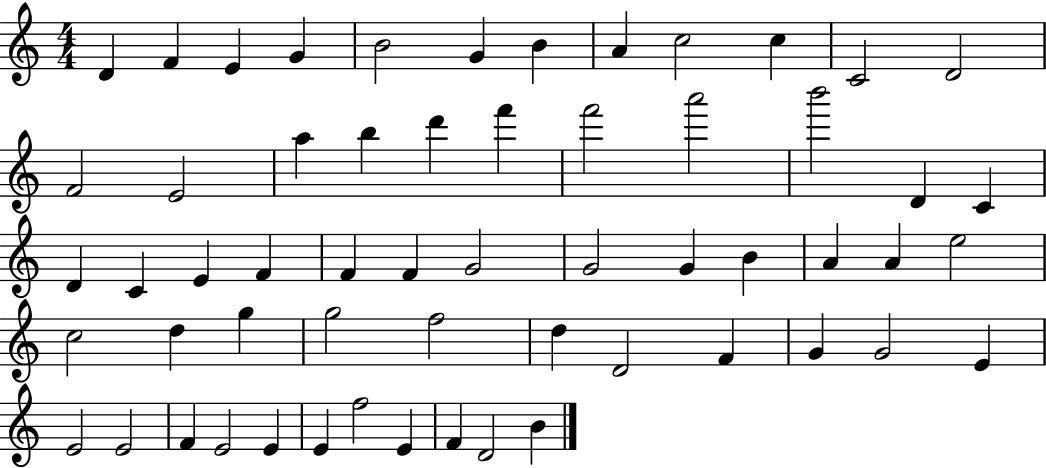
D4/q F4/q E4/q G4/q B4/h G4/q B4/q A4/q C5/h C5/q C4/h D4/h F4/h E4/h A5/q B5/q D6/q F6/q F6/h A6/h B6/h D4/q C4/q D4/q C4/q E4/q F4/q F4/q F4/q G4/h G4/h G4/q B4/q A4/q A4/q E5/h C5/h D5/q G5/q G5/h F5/h D5/q D4/h F4/q G4/q G4/h E4/q E4/h E4/h F4/q E4/h E4/q E4/q F5/h E4/q F4/q D4/h B4/q